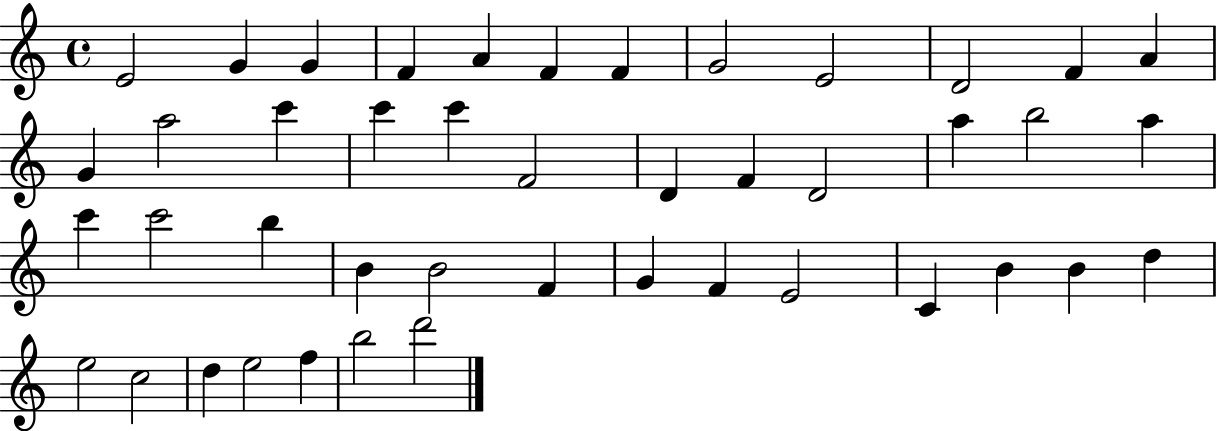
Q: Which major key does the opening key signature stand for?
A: C major